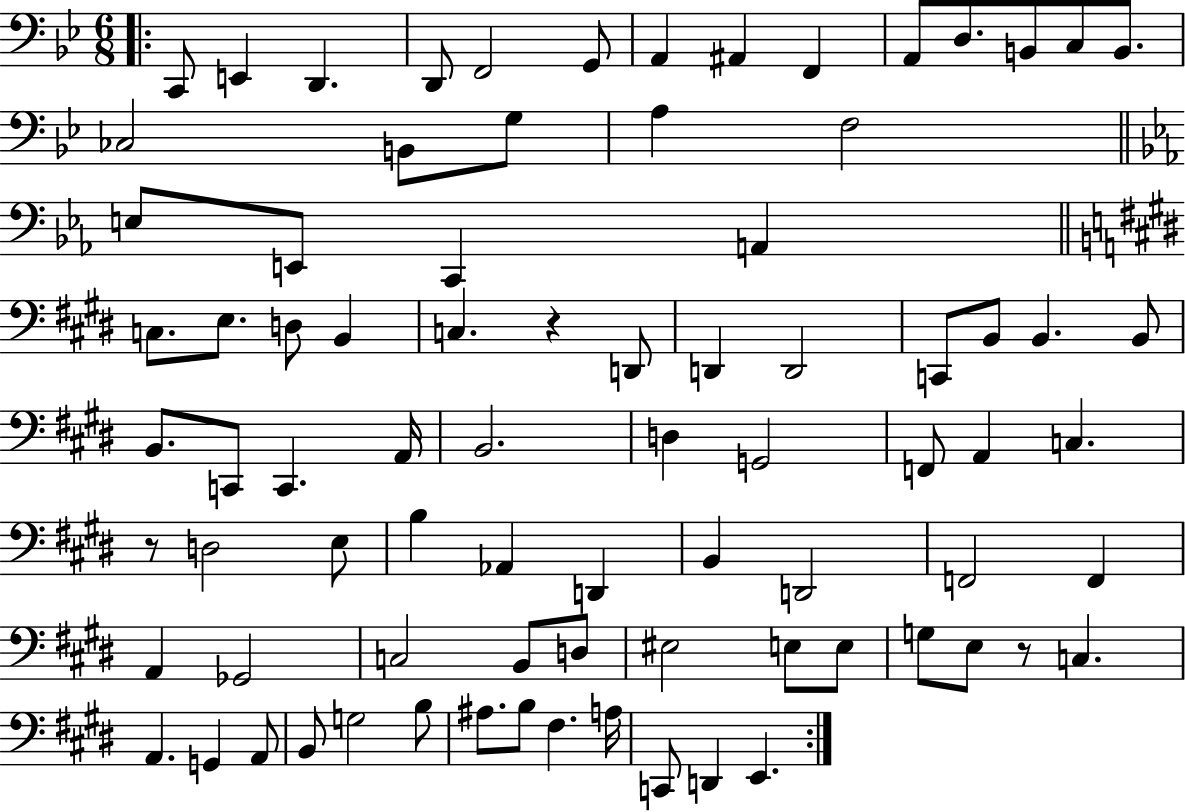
C2/e E2/q D2/q. D2/e F2/h G2/e A2/q A#2/q F2/q A2/e D3/e. B2/e C3/e B2/e. Cb3/h B2/e G3/e A3/q F3/h E3/e E2/e C2/q A2/q C3/e. E3/e. D3/e B2/q C3/q. R/q D2/e D2/q D2/h C2/e B2/e B2/q. B2/e B2/e. C2/e C2/q. A2/s B2/h. D3/q G2/h F2/e A2/q C3/q. R/e D3/h E3/e B3/q Ab2/q D2/q B2/q D2/h F2/h F2/q A2/q Gb2/h C3/h B2/e D3/e E#3/h E3/e E3/e G3/e E3/e R/e C3/q. A2/q. G2/q A2/e B2/e G3/h B3/e A#3/e. B3/e F#3/q. A3/s C2/e D2/q E2/q.